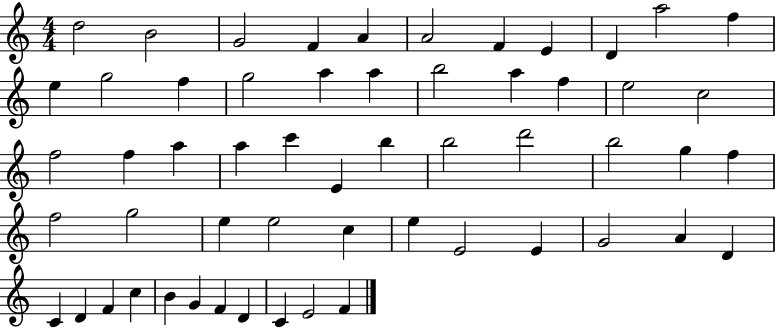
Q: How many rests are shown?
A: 0